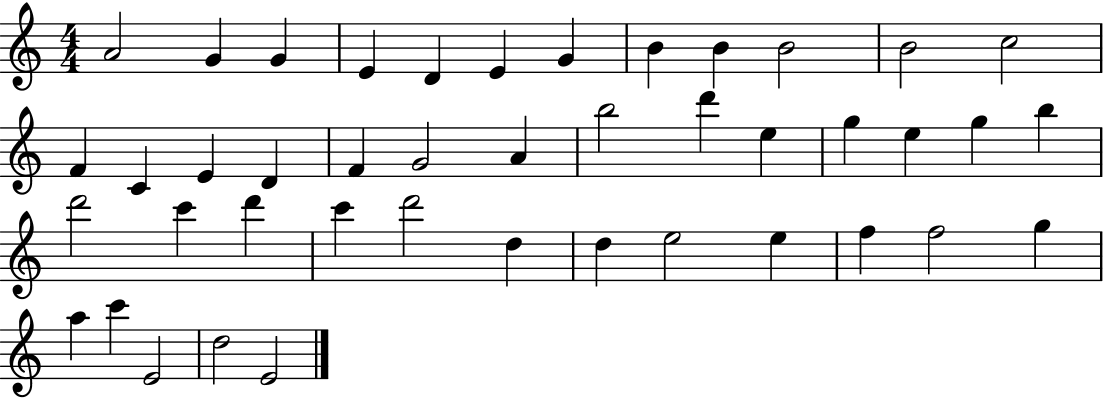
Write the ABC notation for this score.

X:1
T:
M:4/4
L:1/8
K:C
A4 G2 G2 | E2 D2 E2 G2 | B2 B2 B4 | B4 c4 |
F2 C2 E2 D2 | F2 G4 A2 | b4 d'2 e2 | g2 e2 g2 b2 |
d'4 c'2 d'2 | c'2 d'4 d2 | d2 e4 e2 | f2 f4 g2 |
a2 c'2 E4 | d4 E4 |]